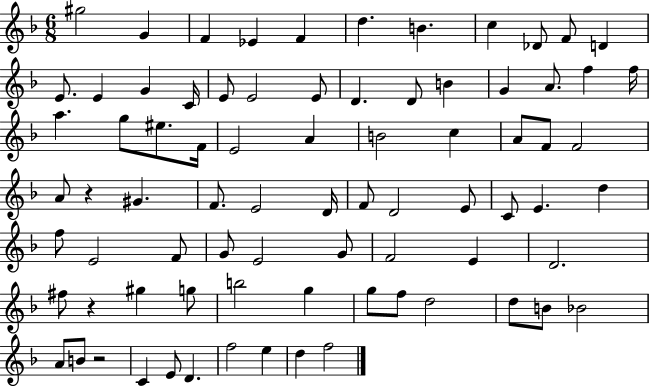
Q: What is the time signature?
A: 6/8